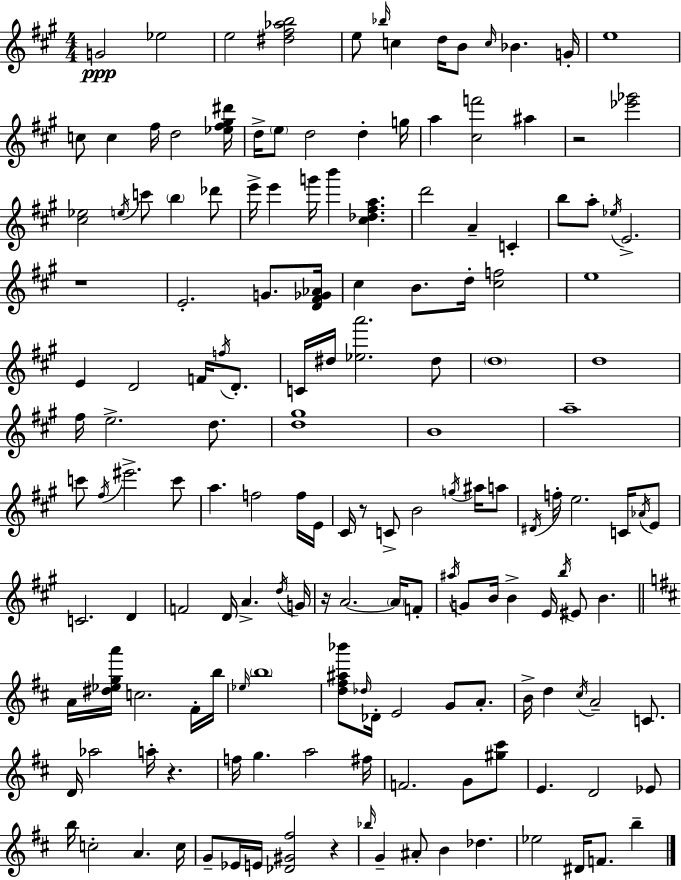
X:1
T:
M:4/4
L:1/8
K:A
!ppp!=G4 _e4 | e4 [^df_ab]4 | e {_b/2} =c2 d/2 =B {=c/2} _B3 .=G/2 | e8 |
=c =c2 f/2 d4 [_efg^d']/2 | !accent!d/2 e d4 .d2 =g/2 | a2 [c=f']4 ^a2 | z4 [_e'_g']4 |
[c_e]4 {/=e/2} =c' b2 _d' | !accent!e'/2 e'2 =g'/2 b'2 [c_dfa]3 | d'4 !tenuto!A2 .=C2 | b .a {/_e/2} !accent!=E6 |
z8 | .E6 =G3/2 [DF_G_A]/2 | c2 B3/2 .d/2 [c=f]4 | e8 |
E2 D4 =F/2 {/=f/2} .D3/2 | =C/2 ^d/2 [_ea']6 ^d | d8 | d8 |
f/2 !accent!e6 d3/2 | [dg]8 | B8 | !tenuto!a8 |
=c' {/f/2} !accent!^e'6 =c' | a3 =f4 =f/2 E/2 | C/2 z !accent!=C B4 {/=g/2} ^a/2 =a | {/^D/2} .=f/2 e6 =C/2 {/_A/2} E |
=C6 D2 | =F4 D/2 !accent!A3 {/d/2} =G/2 | z/2 A6- A/2 .=F | {/^a/2} =G B/2 !accent!B2 E/2 {/b/2} ^E B3 ||
K:D
A/2 [^d_ega']/2 =c6 .F/2 b/2 | {_e/2} b8 | [df^a_b'] {_d/2} ._D/2 E4 G .=A3/2 | !accent!B/2 d2 {/c/2} !tenuto!A4 =C3/2 |
D/2 _a4 .=a/2 z3 | =f/2 g3 a4 ^f/2 | =F6 G [^gc'] | E3 D4 _E |
b/2 .=c4 A3 =c/2 | !tenuto!G _E/2 =E/2 [_D^Gf]4 z2 | {_b/2} !tenuto!G2 .^A =B2 _d3 | _e4 ^D/2 =F3/2 !tenuto!b2 |]